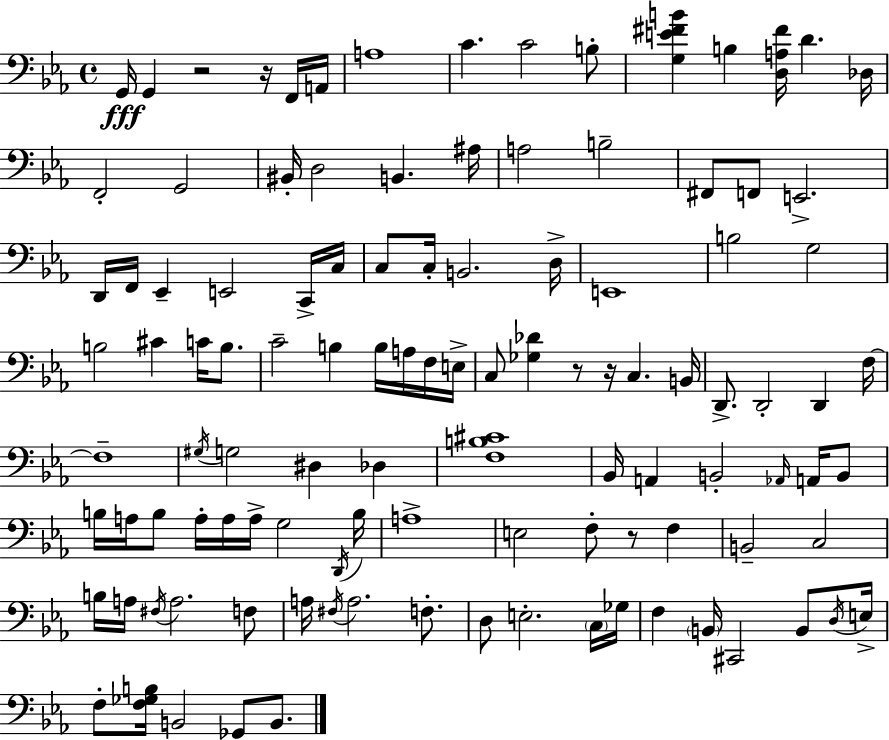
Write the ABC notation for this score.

X:1
T:
M:C
L:1/8
K:Cm clef=bass
!fff!G,,/2 G,,2 z4 z/2 F,,/2 =A,,/2 | =A,8 | C3 C4 .=B, | [G,=E^F=B]2 =B,2 [D,=A,^F]/2 D3 _D,/2 |
.F,,4 G,,4 | .^B,,/2 D,4 =B,,3 ^A,/2 | =A,4 !tenuto!=B,4 | ^F,, =F,, !accent!=E,,6 |
D,,/2 F,,/2 !tenuto!E,,2 =E,,4 !accent!C,,/2 C,/2 | C, .C,/2 =B,,6 !accent!D,/2 | =E,,8 | =B,4 G,4 |
=B,4 ^C2 =C/2 =B,3/2 | !tenuto!C4 =B,2 =B,/2 =A,/2 F,/2 !accent!=E,/2 | C, [_G,_D]2 z z/2 C,3 =B,,/2 | !accent!D,,3/2 .D,,4 D,,2 F,/2- |
!tenuto!F,8 | {/^G,/2} =G,4 ^D,2 _D,2 | [F,=B,^C]8 | B,,/2 =A,,2 .=B,,4 {_A,,/2} =A,,/2 =B,, |
=B,/2 =A,/2 =B, .=A,/2 =A,/2 !accent!=A,/2 G,4 {/D,,/2} =B,/2 | !accent!=A,8 | =E,4 .F, z F,2 | !tenuto!=B,,4 C,4 |
=B,/2 =A,/2 {/^F,/2} =A,6 =F, | =A,/2 {/^F,/2} =A,6 .=F,3/2 | D, .=E,6 C,/2 _G,/2 | F,2 =B,,/2 ^C,,4 =B,, {/D,/2} !accent!=E,/2 |
.F, [F,_G,=B,]/2 =B,,4 _G,, =B,,3/2 |]